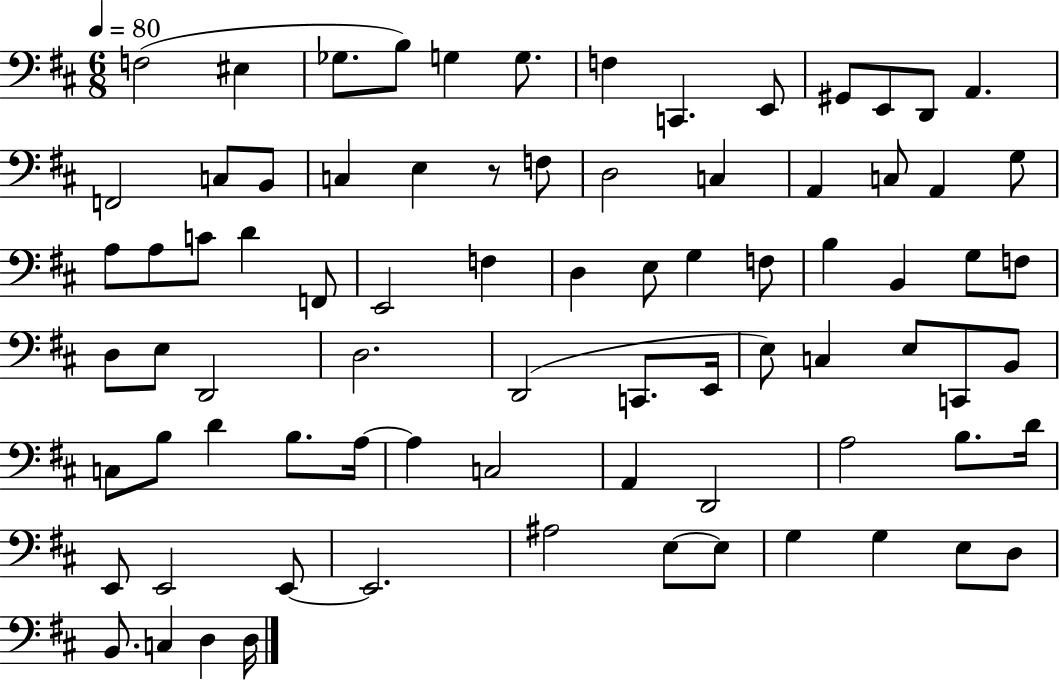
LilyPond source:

{
  \clef bass
  \numericTimeSignature
  \time 6/8
  \key d \major
  \tempo 4 = 80
  f2( eis4 | ges8. b8) g4 g8. | f4 c,4. e,8 | gis,8 e,8 d,8 a,4. | \break f,2 c8 b,8 | c4 e4 r8 f8 | d2 c4 | a,4 c8 a,4 g8 | \break a8 a8 c'8 d'4 f,8 | e,2 f4 | d4 e8 g4 f8 | b4 b,4 g8 f8 | \break d8 e8 d,2 | d2. | d,2( c,8. e,16 | e8) c4 e8 c,8 b,8 | \break c8 b8 d'4 b8. a16~ | a4 c2 | a,4 d,2 | a2 b8. d'16 | \break e,8 e,2 e,8~ | e,2. | ais2 e8~ e8 | g4 g4 e8 d8 | \break b,8. c4 d4 d16 | \bar "|."
}